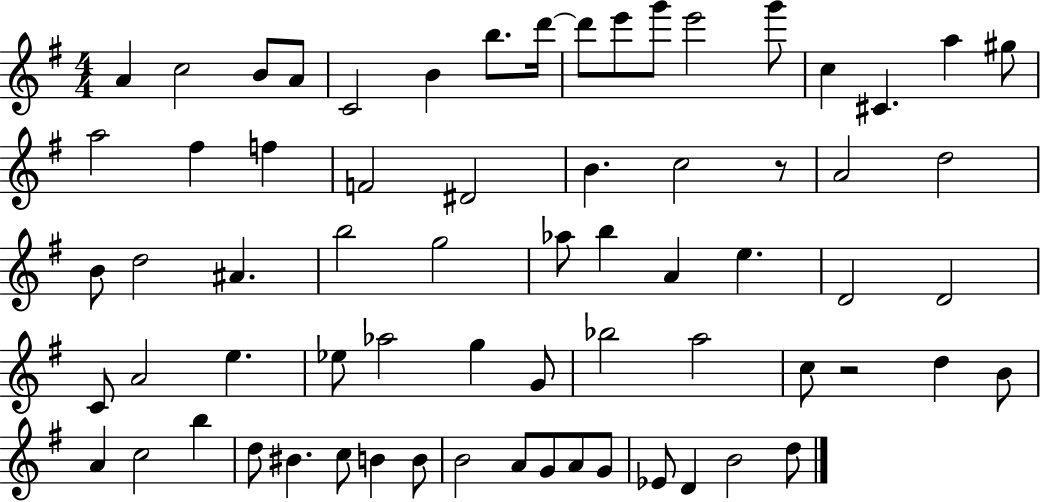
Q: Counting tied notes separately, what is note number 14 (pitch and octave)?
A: C5